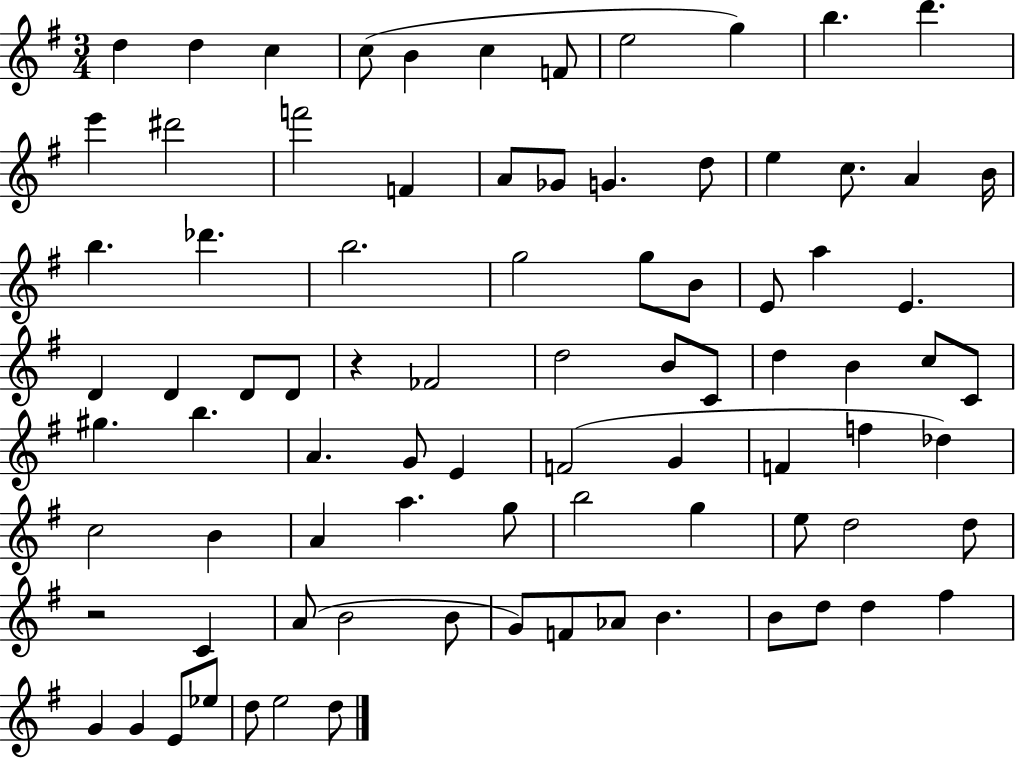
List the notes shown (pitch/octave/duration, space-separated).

D5/q D5/q C5/q C5/e B4/q C5/q F4/e E5/h G5/q B5/q. D6/q. E6/q D#6/h F6/h F4/q A4/e Gb4/e G4/q. D5/e E5/q C5/e. A4/q B4/s B5/q. Db6/q. B5/h. G5/h G5/e B4/e E4/e A5/q E4/q. D4/q D4/q D4/e D4/e R/q Fb4/h D5/h B4/e C4/e D5/q B4/q C5/e C4/e G#5/q. B5/q. A4/q. G4/e E4/q F4/h G4/q F4/q F5/q Db5/q C5/h B4/q A4/q A5/q. G5/e B5/h G5/q E5/e D5/h D5/e R/h C4/q A4/e B4/h B4/e G4/e F4/e Ab4/e B4/q. B4/e D5/e D5/q F#5/q G4/q G4/q E4/e Eb5/e D5/e E5/h D5/e